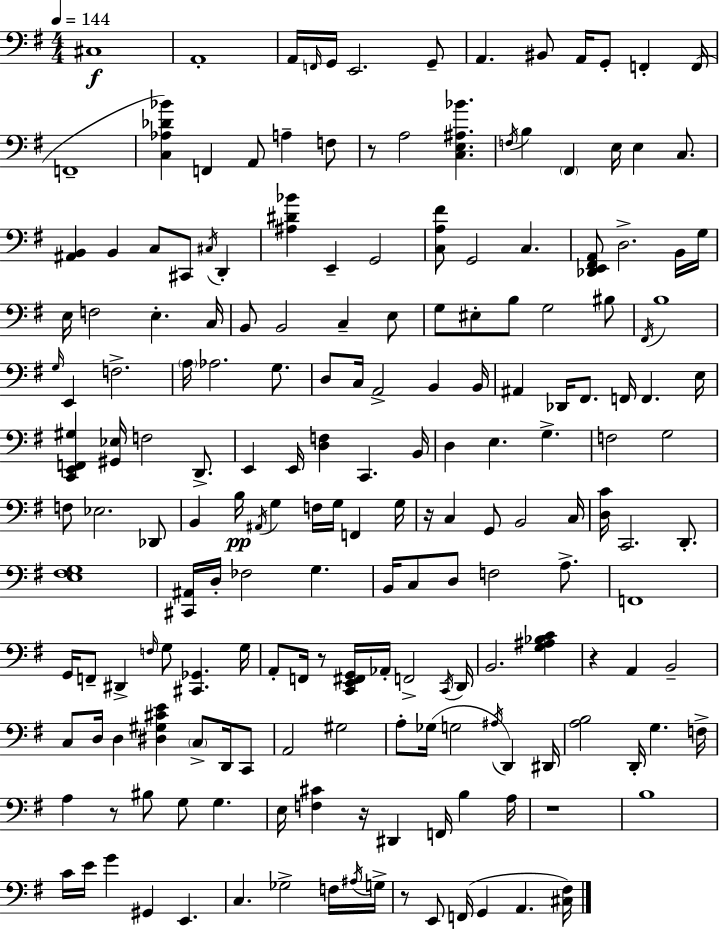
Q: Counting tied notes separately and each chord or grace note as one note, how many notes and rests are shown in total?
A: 189